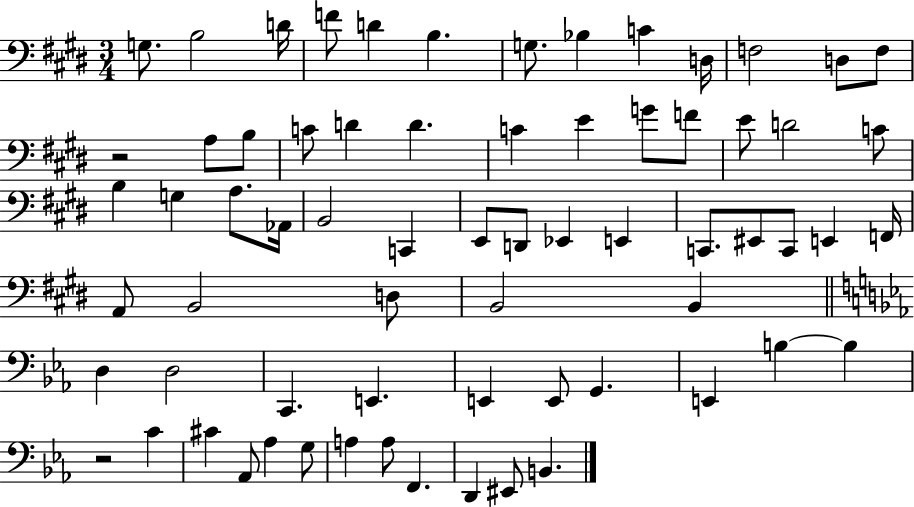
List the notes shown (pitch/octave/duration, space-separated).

G3/e. B3/h D4/s F4/e D4/q B3/q. G3/e. Bb3/q C4/q D3/s F3/h D3/e F3/e R/h A3/e B3/e C4/e D4/q D4/q. C4/q E4/q G4/e F4/e E4/e D4/h C4/e B3/q G3/q A3/e. Ab2/s B2/h C2/q E2/e D2/e Eb2/q E2/q C2/e. E#2/e C2/e E2/q F2/s A2/e B2/h D3/e B2/h B2/q D3/q D3/h C2/q. E2/q. E2/q E2/e G2/q. E2/q B3/q B3/q R/h C4/q C#4/q Ab2/e Ab3/q G3/e A3/q A3/e F2/q. D2/q E#2/e B2/q.